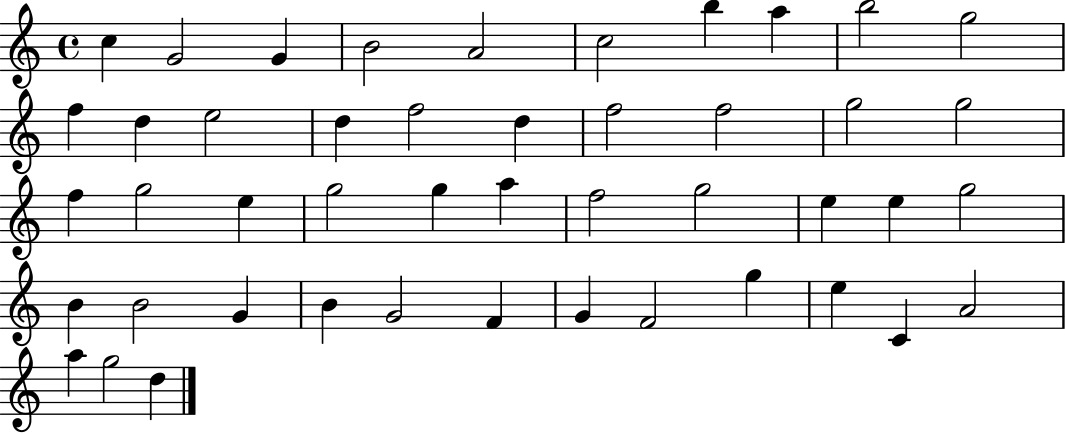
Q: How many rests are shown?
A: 0